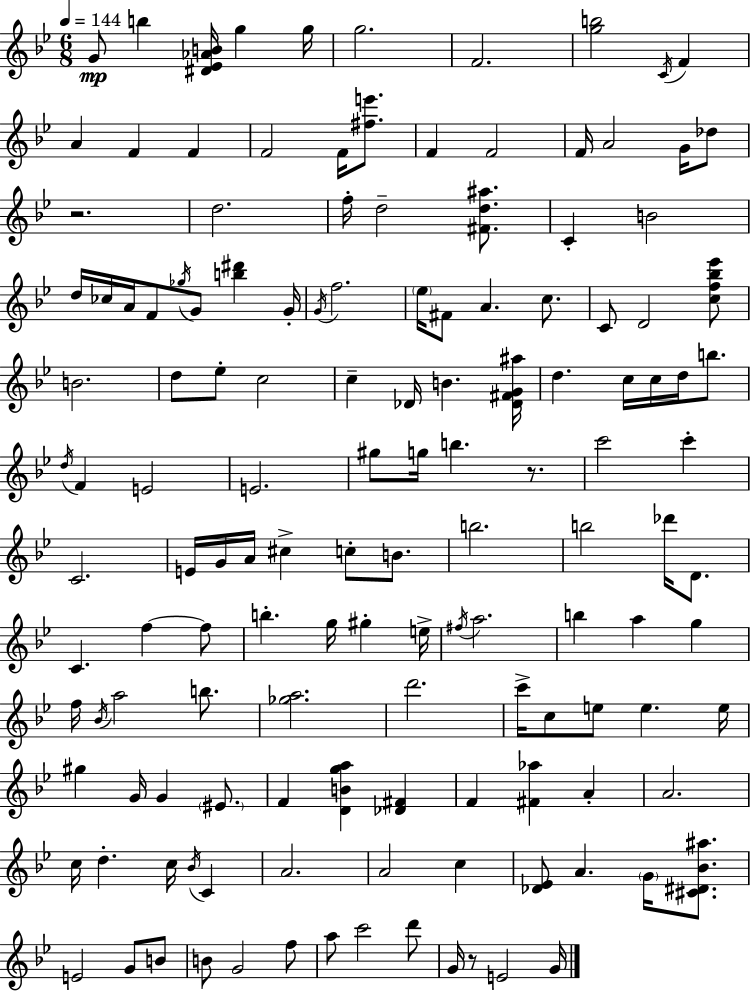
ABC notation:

X:1
T:
M:6/8
L:1/8
Q:1/4=144
K:Gm
!mp!G =b2 [^DE_A=B]/2 g2 g/2 | g6 | F6 | [g=b]4 {/C/2} F2 |
A2 F2 F2 | F4 F/2 [^f=e']3/2 | F2 F4 | F/2 A4 G/2 _d |
z6 | d6 | .f/2 !tenuto!d4 [^Fd^a]3/2 | .C2 =B4 |
d/2 _c/2 A/2 F {/_g/2} =G [=b^d']2 .=G/2 | {/G/2} f6 | e/2 ^F A3 c3/2 | C D4 [cfbe'] |
=B6 | d .e c4 | !tenuto!c2 _D/2 =B3 [_D^FG^a]/2 | d3 c/2 c/2 d/2 =b3/2 |
{/d/2} F2 =E4 | =E6 | ^g =g/2 =b3 z3/2 | c'4 .c'2 |
C6 | =E/2 G/2 A/2 !accent!^c2 .=c =B3/2 | =b6 | =b4 _d'/2 =D3/2 |
C3 f2- f | .=b3 g/2 .^g2 !accent!=e/2 | {/^f/2} a6 | =b2 a2 g2 |
f/2 {/B/2} a4 =b3/2 | [_ga]6 | d'6 | !accent!c'/2 c =e =e3 =e/2 |
^g2 =G/2 =G2 ^E3/2 | F2 [D=Bga]2 [_D^F]2 | F2 [^F_a]2 .=A2 | A6 |
c/2 .d3 c/2 {/B/2} C2 | A6 | A4 c2 | [_DE] A3 G/2 [^C^DB^a]3/2 |
=E4 G =B | =B G4 f | a c'4 d' | G/2 z =E4 G/2 |]